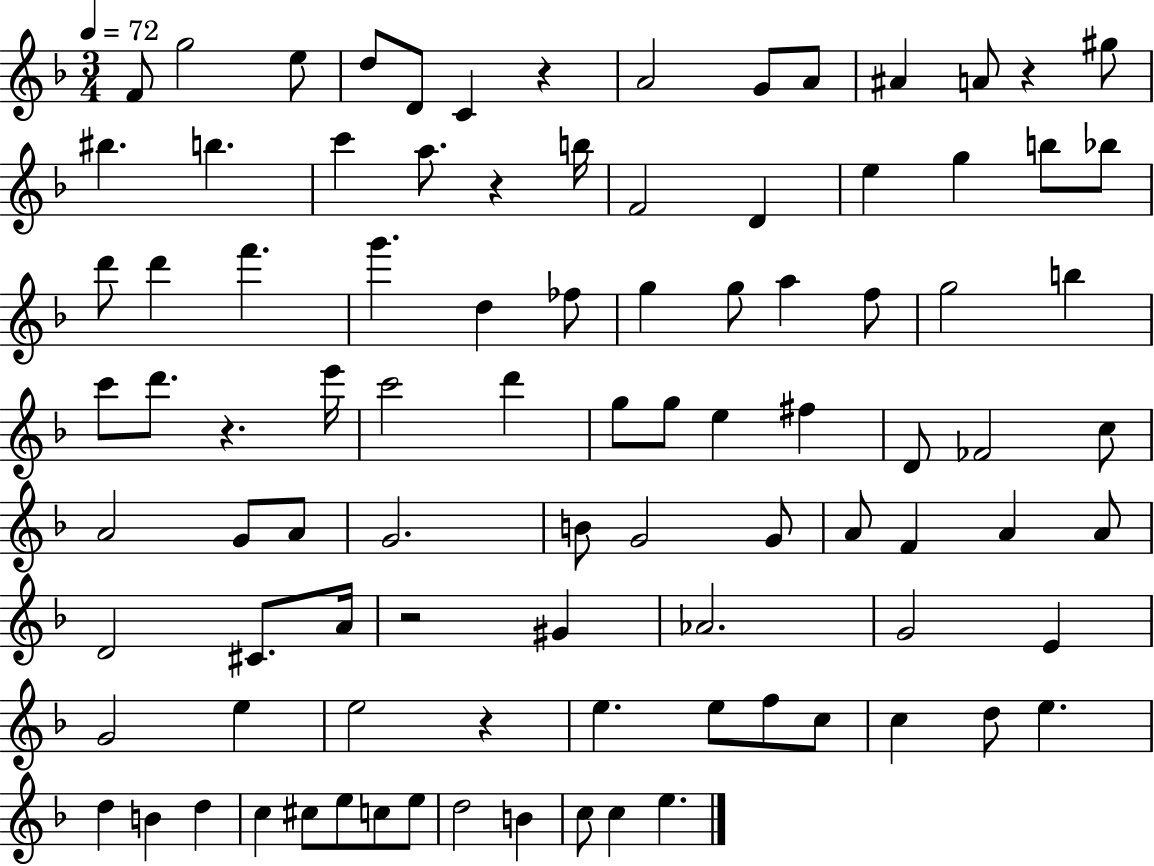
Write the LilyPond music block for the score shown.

{
  \clef treble
  \numericTimeSignature
  \time 3/4
  \key f \major
  \tempo 4 = 72
  f'8 g''2 e''8 | d''8 d'8 c'4 r4 | a'2 g'8 a'8 | ais'4 a'8 r4 gis''8 | \break bis''4. b''4. | c'''4 a''8. r4 b''16 | f'2 d'4 | e''4 g''4 b''8 bes''8 | \break d'''8 d'''4 f'''4. | g'''4. d''4 fes''8 | g''4 g''8 a''4 f''8 | g''2 b''4 | \break c'''8 d'''8. r4. e'''16 | c'''2 d'''4 | g''8 g''8 e''4 fis''4 | d'8 fes'2 c''8 | \break a'2 g'8 a'8 | g'2. | b'8 g'2 g'8 | a'8 f'4 a'4 a'8 | \break d'2 cis'8. a'16 | r2 gis'4 | aes'2. | g'2 e'4 | \break g'2 e''4 | e''2 r4 | e''4. e''8 f''8 c''8 | c''4 d''8 e''4. | \break d''4 b'4 d''4 | c''4 cis''8 e''8 c''8 e''8 | d''2 b'4 | c''8 c''4 e''4. | \break \bar "|."
}